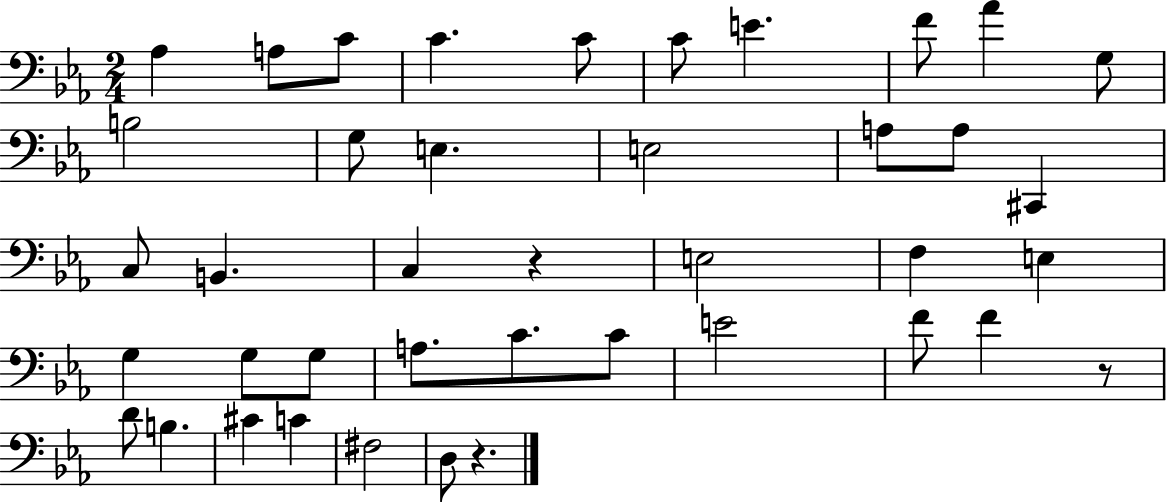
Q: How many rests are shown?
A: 3